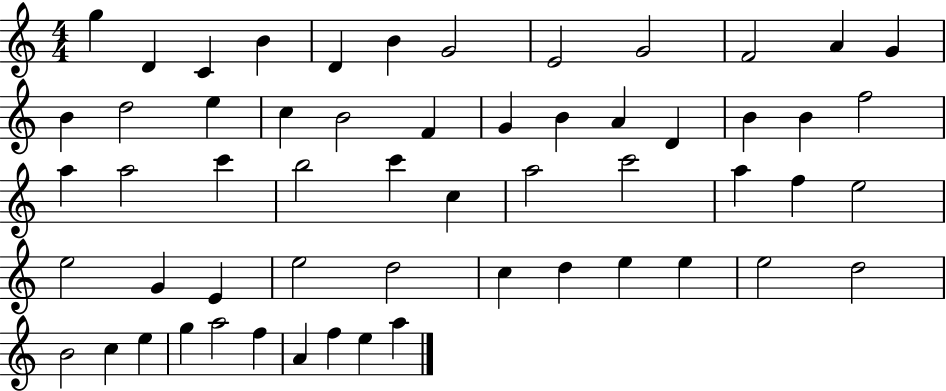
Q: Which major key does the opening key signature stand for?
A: C major